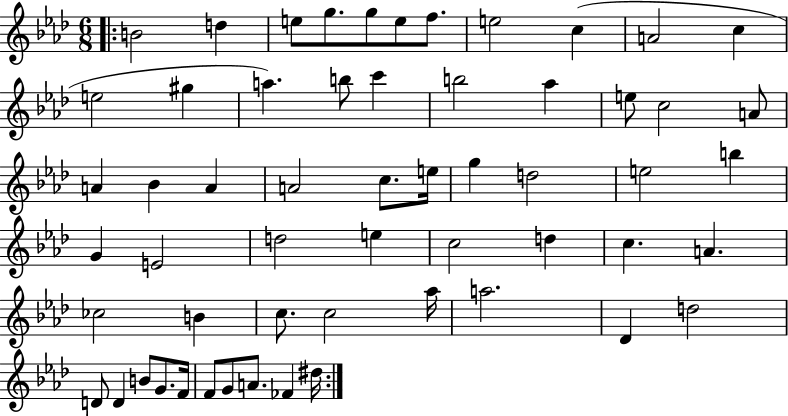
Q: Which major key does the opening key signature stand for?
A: Ab major